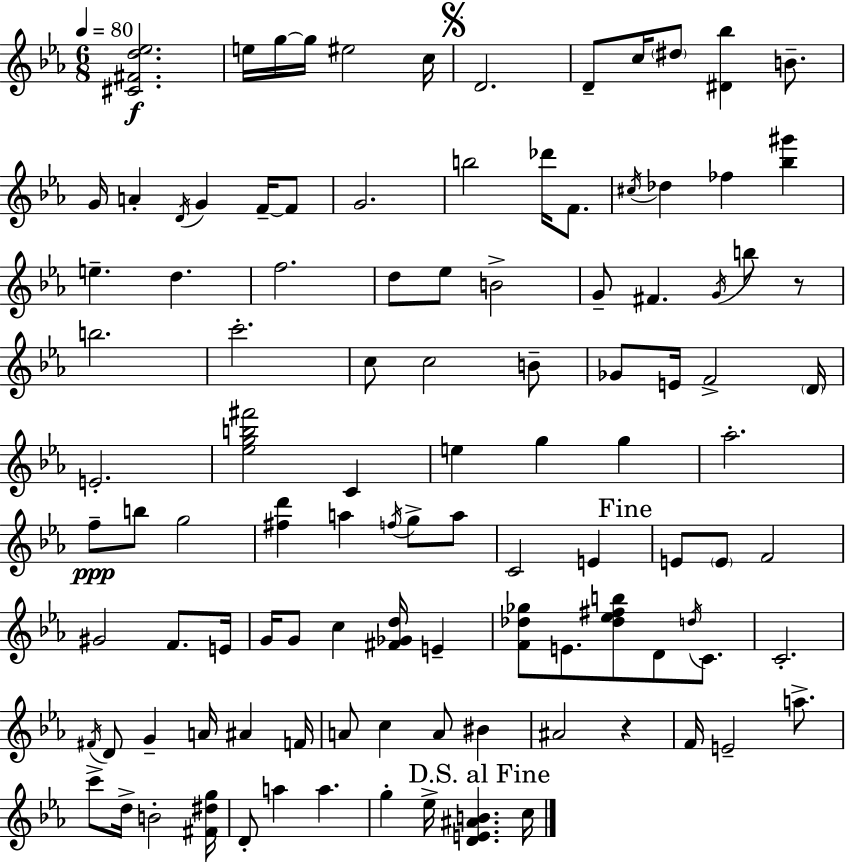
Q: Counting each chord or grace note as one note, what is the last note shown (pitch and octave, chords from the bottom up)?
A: C5